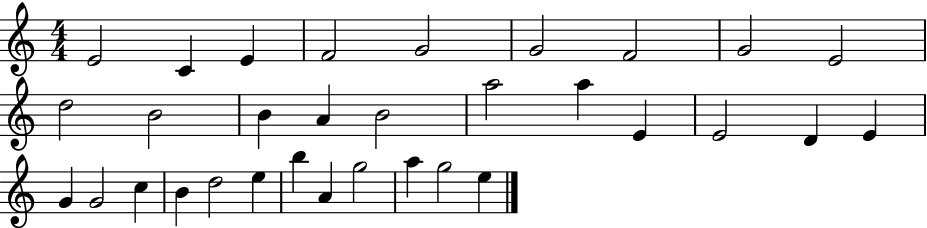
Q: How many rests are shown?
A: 0